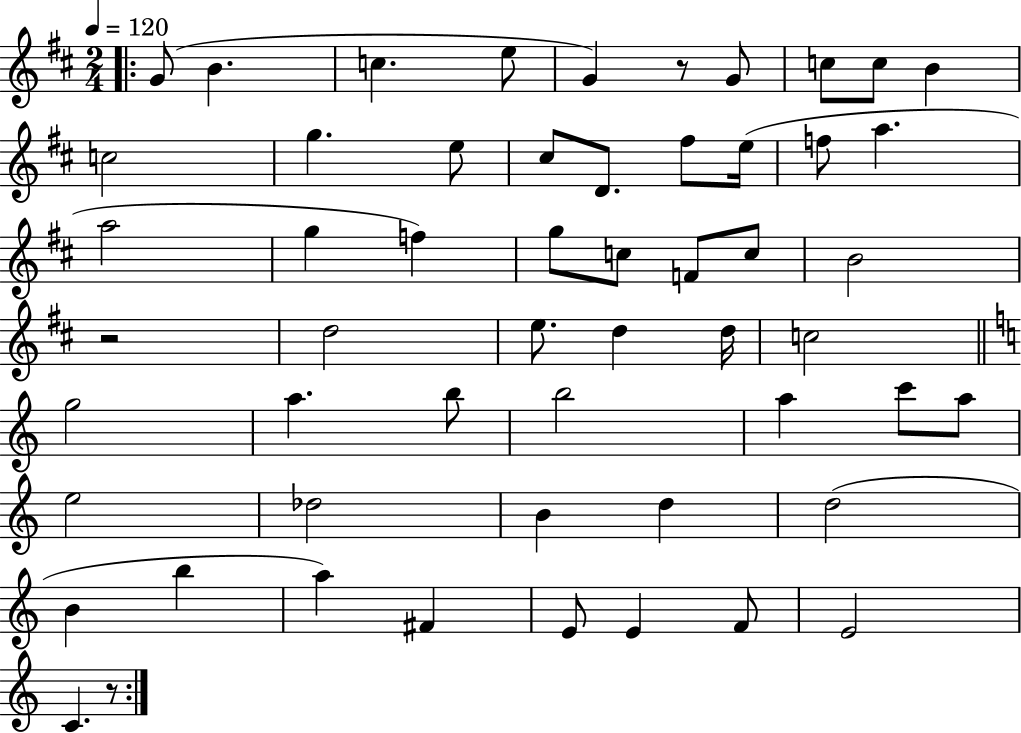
X:1
T:
M:2/4
L:1/8
Q:1/4=120
K:D
|: (G B3 | =c3 e | G2) z G | =c =c B2 |
=c4 | g3 e | c D3/2 f (e/2 | =f a3 |
a4 | g2 =f2) | g =c =F =c | B4 |
z4 | d4 | e3/2 d2 d/2 | =c4 ||
K:C
g4 | a3 b | b4 | a2 c' a |
e4 | _d4 | B2 d2 | (d4 |
B2 b2 | a2) ^F2 | E E2 F | E4 |
C3 z :|